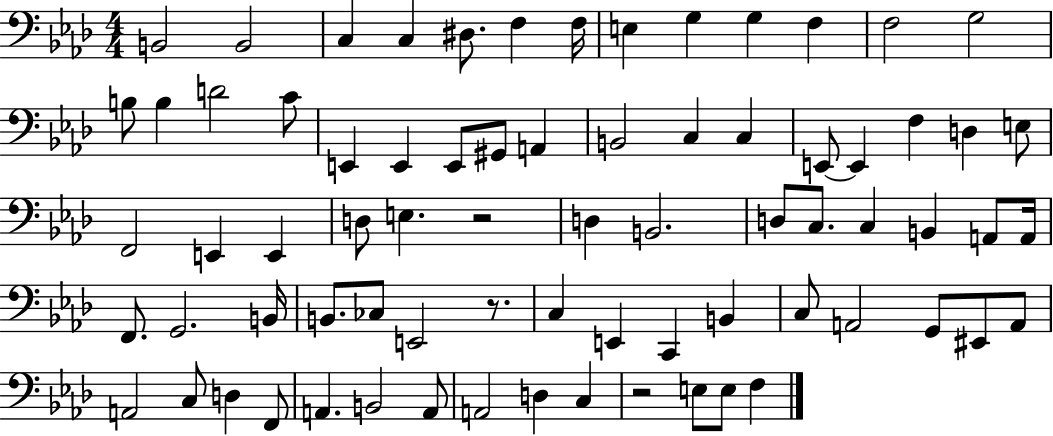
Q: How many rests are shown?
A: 3